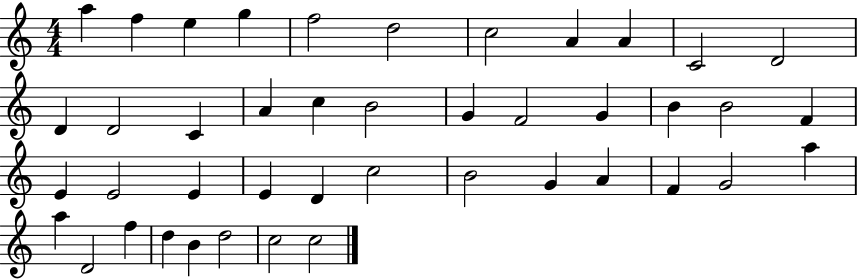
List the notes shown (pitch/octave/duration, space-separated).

A5/q F5/q E5/q G5/q F5/h D5/h C5/h A4/q A4/q C4/h D4/h D4/q D4/h C4/q A4/q C5/q B4/h G4/q F4/h G4/q B4/q B4/h F4/q E4/q E4/h E4/q E4/q D4/q C5/h B4/h G4/q A4/q F4/q G4/h A5/q A5/q D4/h F5/q D5/q B4/q D5/h C5/h C5/h